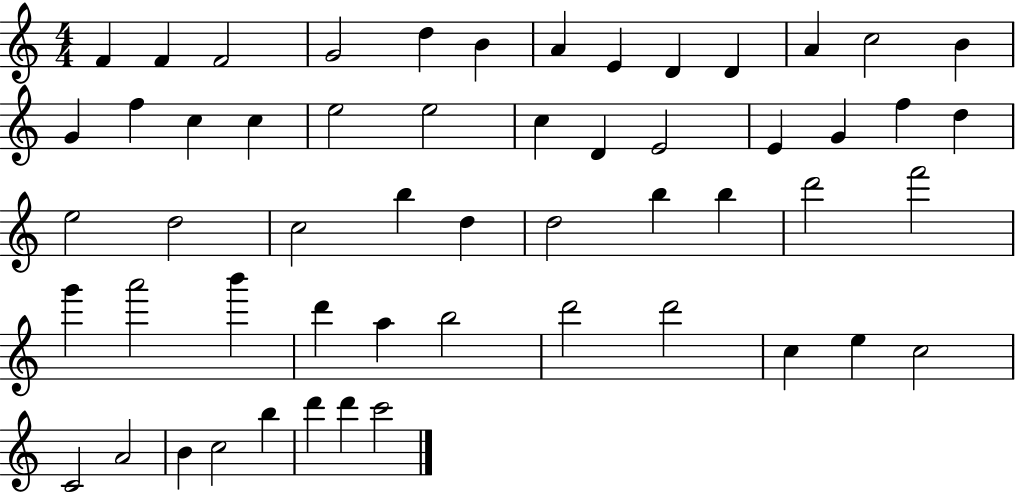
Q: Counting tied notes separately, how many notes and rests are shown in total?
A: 55